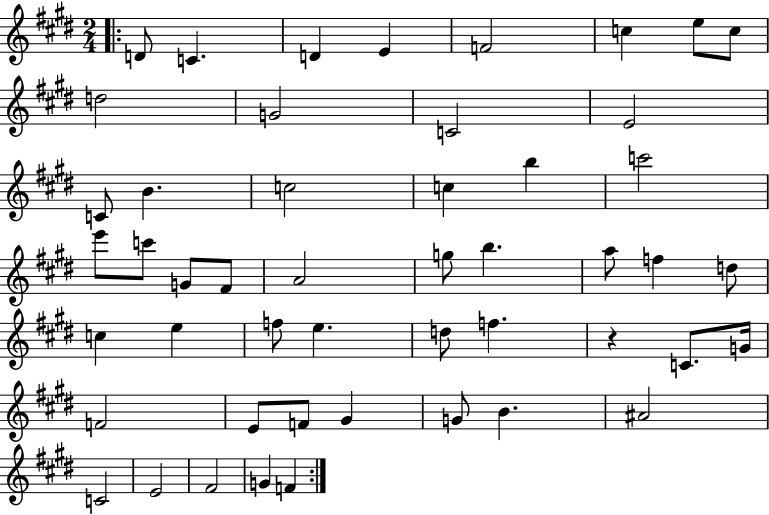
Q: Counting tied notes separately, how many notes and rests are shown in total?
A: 49